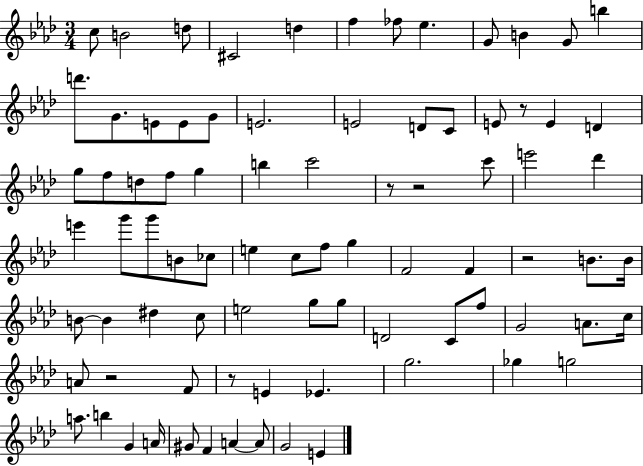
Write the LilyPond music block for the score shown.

{
  \clef treble
  \numericTimeSignature
  \time 3/4
  \key aes \major
  c''8 b'2 d''8 | cis'2 d''4 | f''4 fes''8 ees''4. | g'8 b'4 g'8 b''4 | \break d'''8. g'8. e'8 e'8 g'8 | e'2. | e'2 d'8 c'8 | e'8 r8 e'4 d'4 | \break g''8 f''8 d''8 f''8 g''4 | b''4 c'''2 | r8 r2 c'''8 | e'''2 des'''4 | \break e'''4 g'''8 g'''8 b'8 ces''8 | e''4 c''8 f''8 g''4 | f'2 f'4 | r2 b'8. b'16 | \break b'8~ b'4 dis''4 c''8 | e''2 g''8 g''8 | d'2 c'8 f''8 | g'2 a'8. c''16 | \break a'8 r2 f'8 | r8 e'4 ees'4. | g''2. | ges''4 g''2 | \break a''8. b''4 g'4 a'16 | gis'8 f'4 a'4~ a'8 | g'2 e'4 | \bar "|."
}